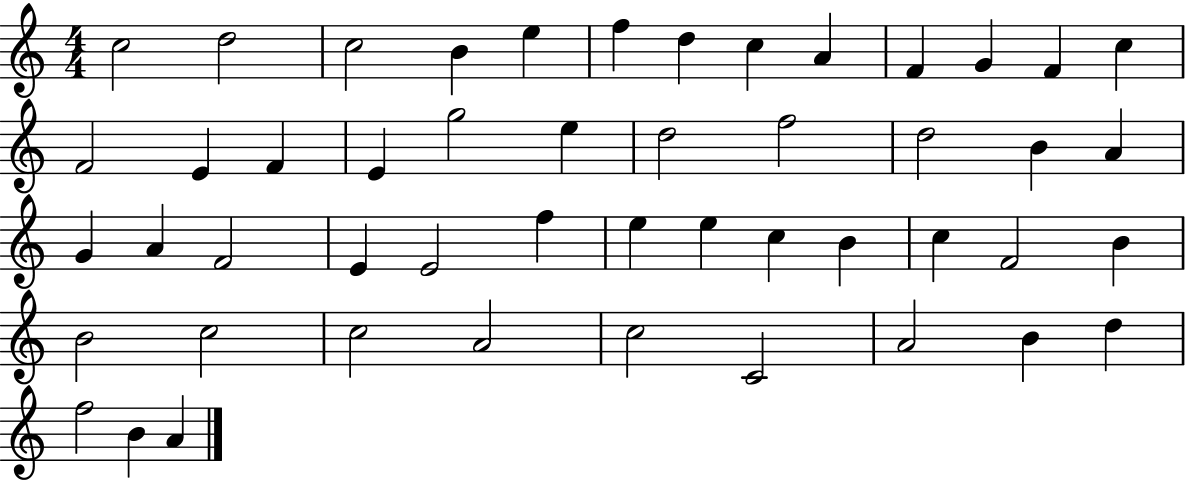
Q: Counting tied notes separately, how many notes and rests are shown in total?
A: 49